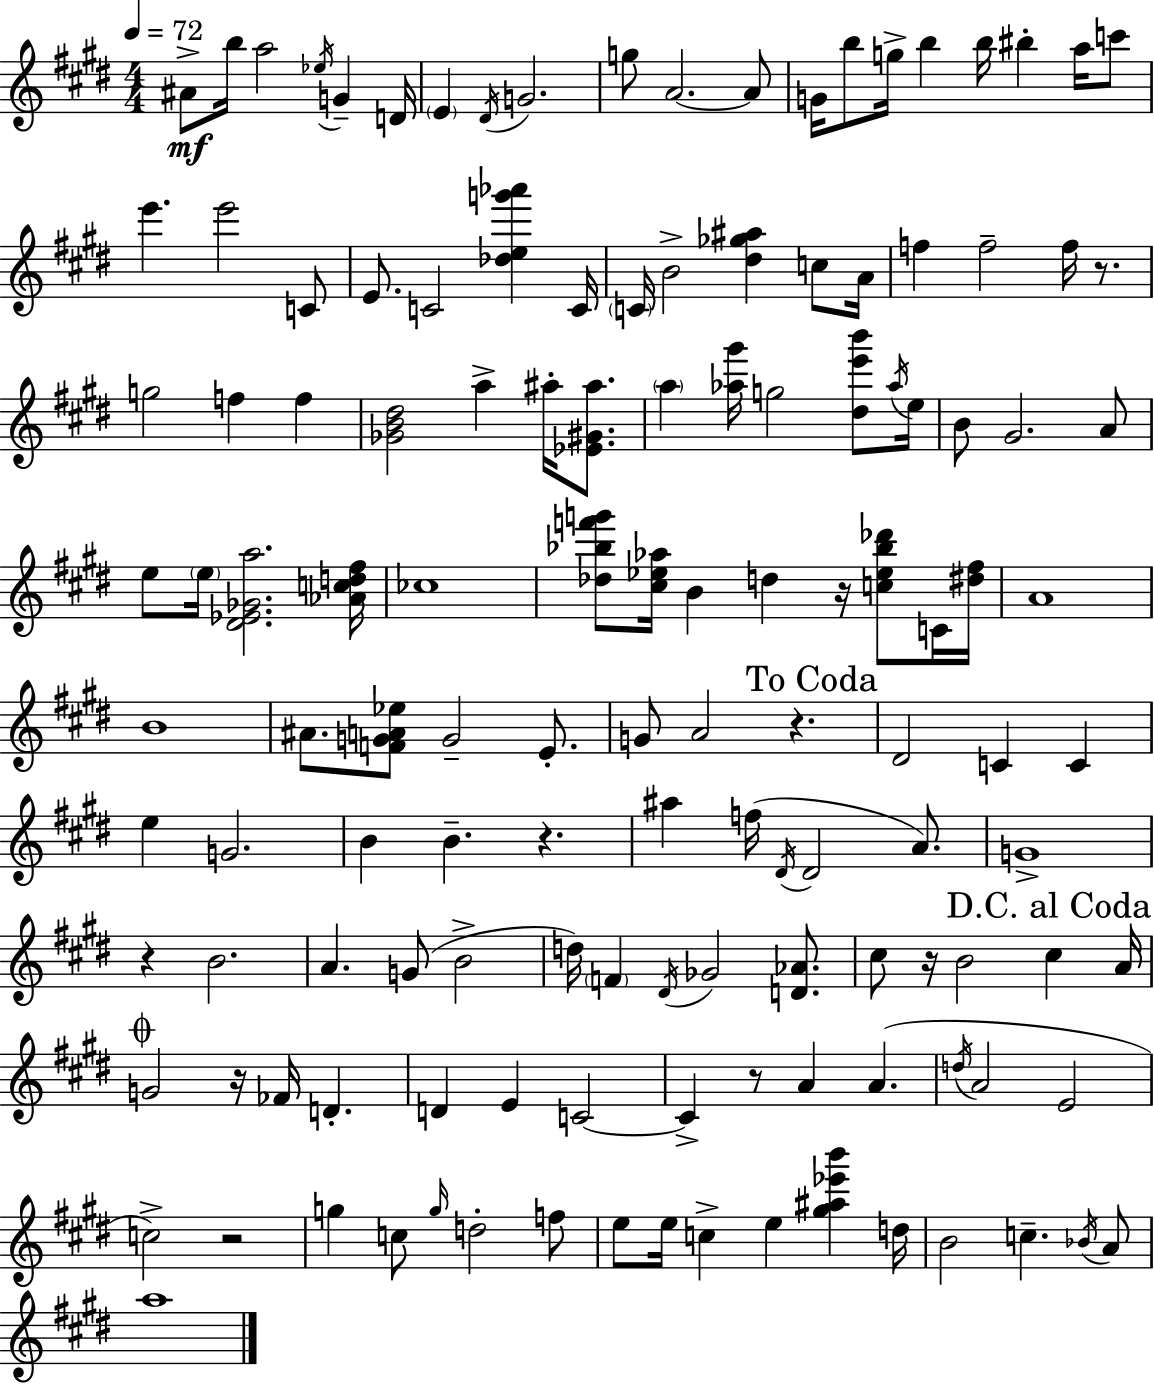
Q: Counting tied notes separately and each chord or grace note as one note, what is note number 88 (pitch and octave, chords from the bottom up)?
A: B4